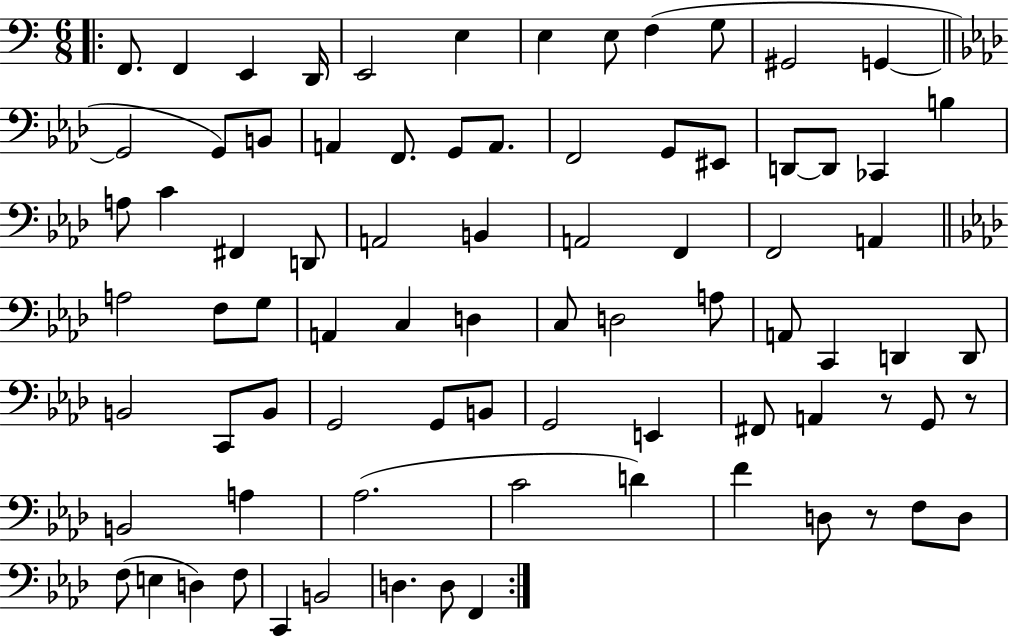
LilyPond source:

{
  \clef bass
  \numericTimeSignature
  \time 6/8
  \key c \major
  \repeat volta 2 { \bar ".|:" f,8. f,4 e,4 d,16 | e,2 e4 | e4 e8 f4( g8 | gis,2 g,4~ | \break \bar "||" \break \key aes \major g,2 g,8) b,8 | a,4 f,8. g,8 a,8. | f,2 g,8 eis,8 | d,8~ d,8 ces,4 b4 | \break a8 c'4 fis,4 d,8 | a,2 b,4 | a,2 f,4 | f,2 a,4 | \break \bar "||" \break \key aes \major a2 f8 g8 | a,4 c4 d4 | c8 d2 a8 | a,8 c,4 d,4 d,8 | \break b,2 c,8 b,8 | g,2 g,8 b,8 | g,2 e,4 | fis,8 a,4 r8 g,8 r8 | \break b,2 a4 | aes2.( | c'2 d'4) | f'4 d8 r8 f8 d8 | \break f8( e4 d4) f8 | c,4 b,2 | d4. d8 f,4 | }
}